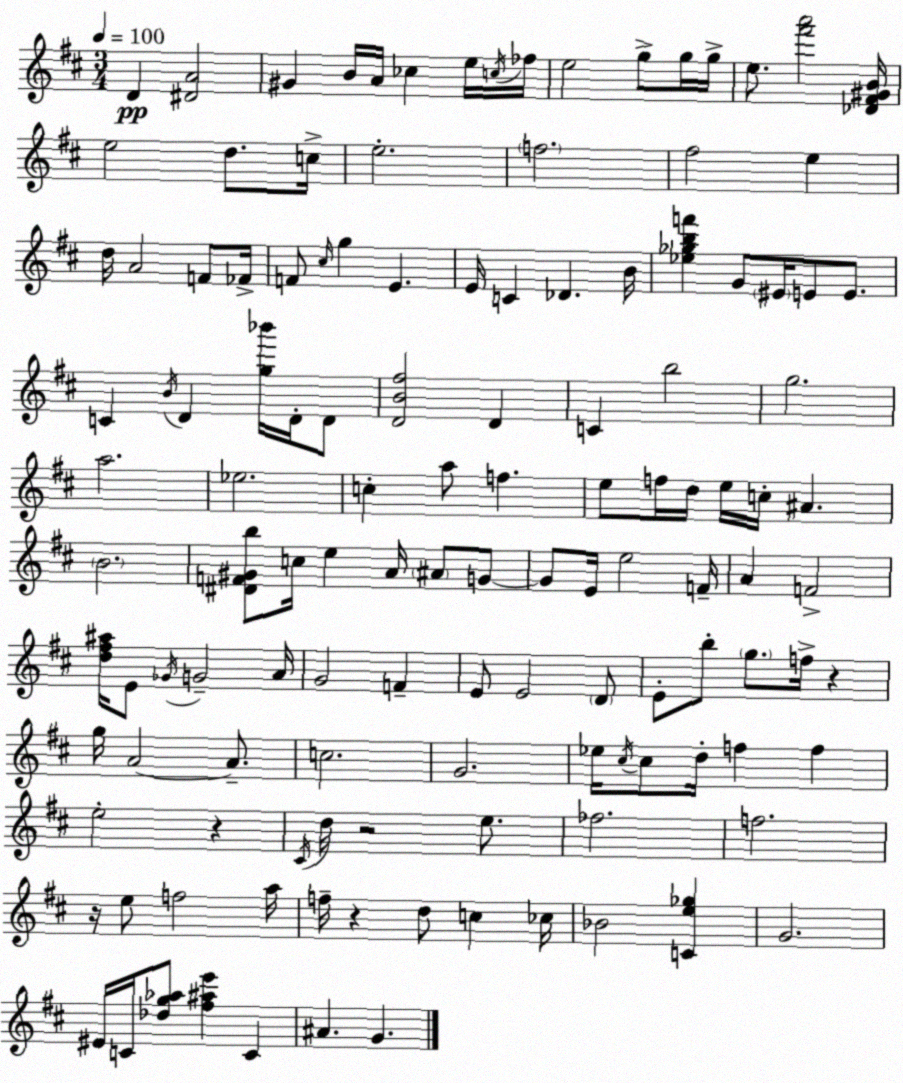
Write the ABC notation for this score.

X:1
T:
M:3/4
L:1/8
Q:1/4=100
K:D
!pp!D2 [^DA]4 | ^G2 B/2 A/2 _c2 e/2 {/=c/2} _f/2 | e4 !accent!g g/2 !accent!g/2 | e3/2 [f'a']4 [_DF^GB]/2 |
e4 d3/2 !accent!=c/2 | .e6 | =f6 | f4 e2 |
d/2 A4 =F !accent!_F/2 | =F {c/2} g2 E3 | E/2 =C2 _D3 B/2 | [_e_gb=f']2 =G ^E/2 =E =E3/2 |
=C2 {/B/2} D2 [g_b']/2 .D/2 D | [DBf]4 D2 | =C2 b4 | g6 |
a6 | _e6 | .=c2 a =f3 | e =f/2 d/2 e/2 .=c/2 ^A3 |
B6 | [^D=F^Gb] =c/2 e2 A/2 ^A =G- | G E/2 e4 !tenuto!=F/2 | A2 !accent!=F4 |
[df^a]/2 E {/_G/2} !tenuto!=G4 =A/2 | G4 !tenuto!=F2 | E E4 D | .E .b g3/2 !accent!=f/2 z2 |
g/2 A4- !tenuto!A3/2 | =c6 | G6 | _e/2 {/c/2} c .d/2 =f2 =f2 |
.e4 z2 | {/C/2} d/2 z4 e3/2 | _f6 | =f6 |
z/2 e =f4 a/2 | !tenuto!=f/2 z2 d =c2 _c/2 | _B4 [=Ce_g]2 | G6 |
^E/2 =C/2 [_dg_a] [f^a=e']2 =C2 | ^A3 G3 |]